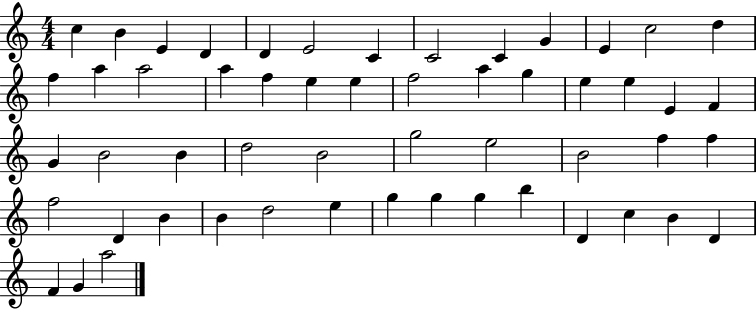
C5/q B4/q E4/q D4/q D4/q E4/h C4/q C4/h C4/q G4/q E4/q C5/h D5/q F5/q A5/q A5/h A5/q F5/q E5/q E5/q F5/h A5/q G5/q E5/q E5/q E4/q F4/q G4/q B4/h B4/q D5/h B4/h G5/h E5/h B4/h F5/q F5/q F5/h D4/q B4/q B4/q D5/h E5/q G5/q G5/q G5/q B5/q D4/q C5/q B4/q D4/q F4/q G4/q A5/h